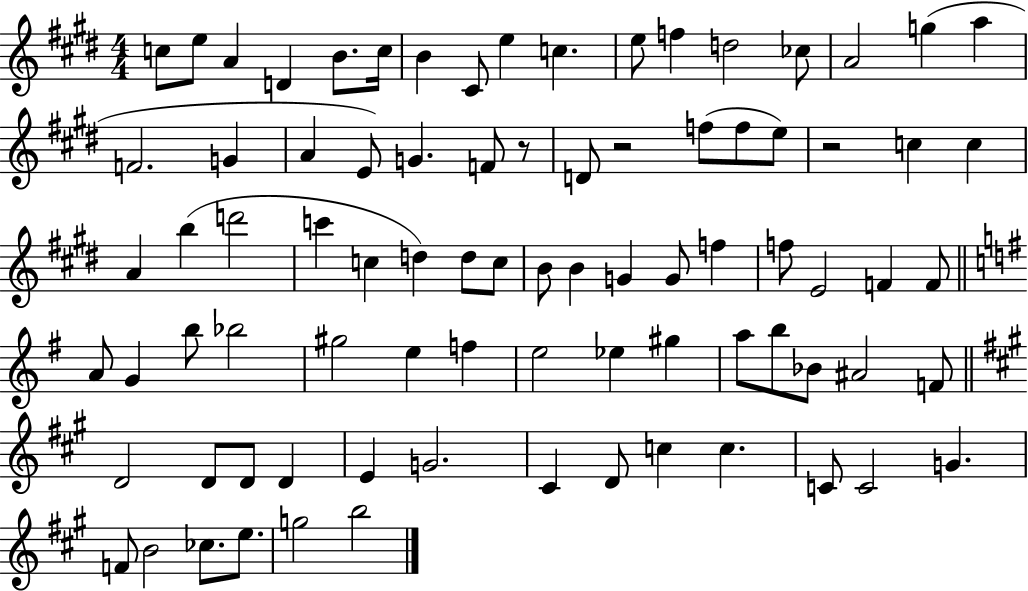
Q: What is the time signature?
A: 4/4